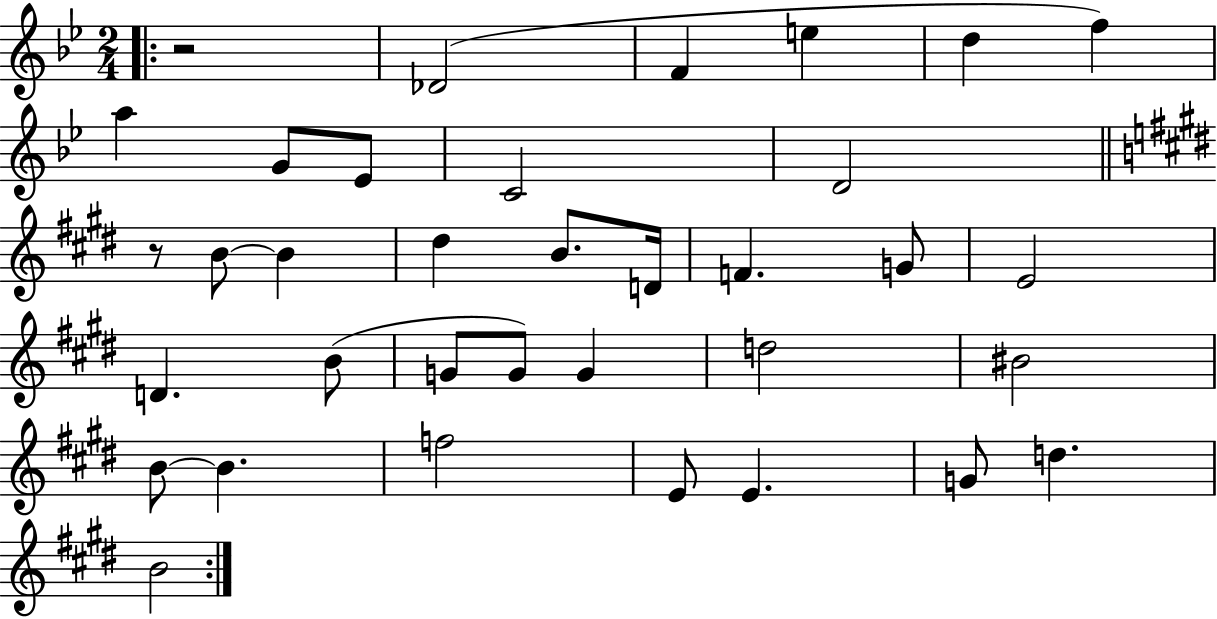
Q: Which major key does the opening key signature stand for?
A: Bb major